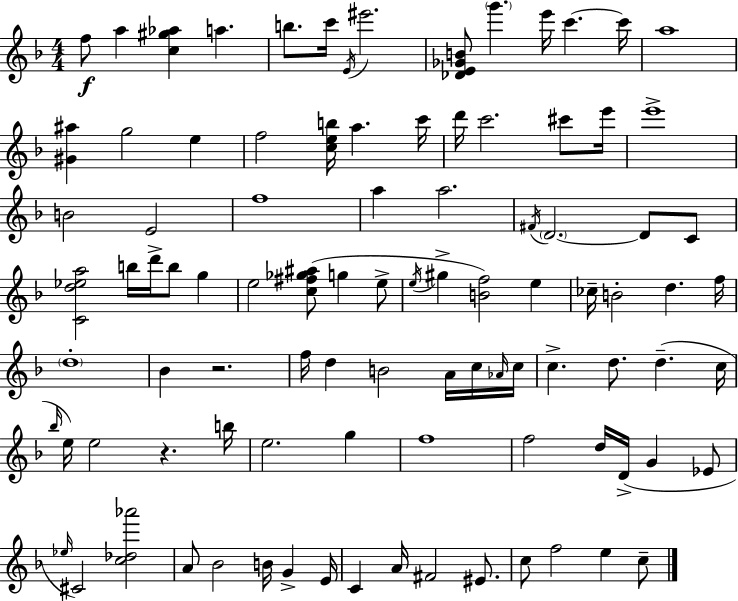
F5/e A5/q [C5,G#5,Ab5]/q A5/q. B5/e. C6/s {E4/s} E#6/h. [Db4,E4,Gb4,B4]/e G6/q. E6/s C6/q. C6/s A5/w [G#4,A#5]/q G5/h E5/q F5/h [C5,E5,B5]/s A5/q. C6/s D6/s C6/h. C#6/e E6/s E6/w B4/h E4/h F5/w A5/q A5/h. {F#4/s} D4/h. D4/e C4/e [C4,D5,Eb5,A5]/h B5/s D6/s B5/e G5/q E5/h [C5,F#5,Gb5,A#5]/e G5/q E5/e {E5/s} G#5/q [B4,F5]/h E5/q Cb5/s B4/h D5/q. F5/s D5/w Bb4/q R/h. F5/s D5/q B4/h A4/s C5/s {Ab4/s} C5/s C5/q. D5/e. D5/q. C5/s {Bb5/s} E5/s E5/h R/q. B5/s E5/h. G5/q F5/w F5/h D5/s D4/s G4/q Eb4/e {Eb5/s} C#4/h [C5,Db5,Ab6]/h A4/e Bb4/h B4/s G4/q E4/s C4/q A4/s F#4/h E#4/e. C5/e F5/h E5/q C5/e